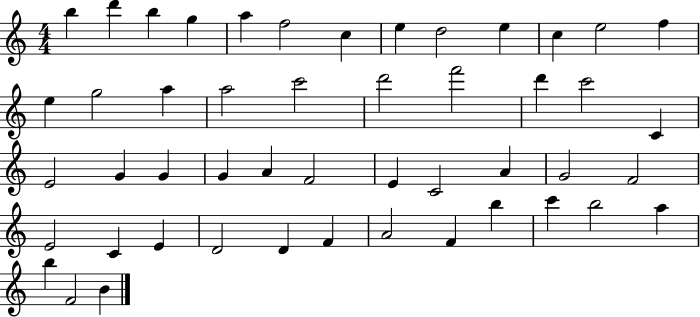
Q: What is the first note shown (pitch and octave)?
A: B5